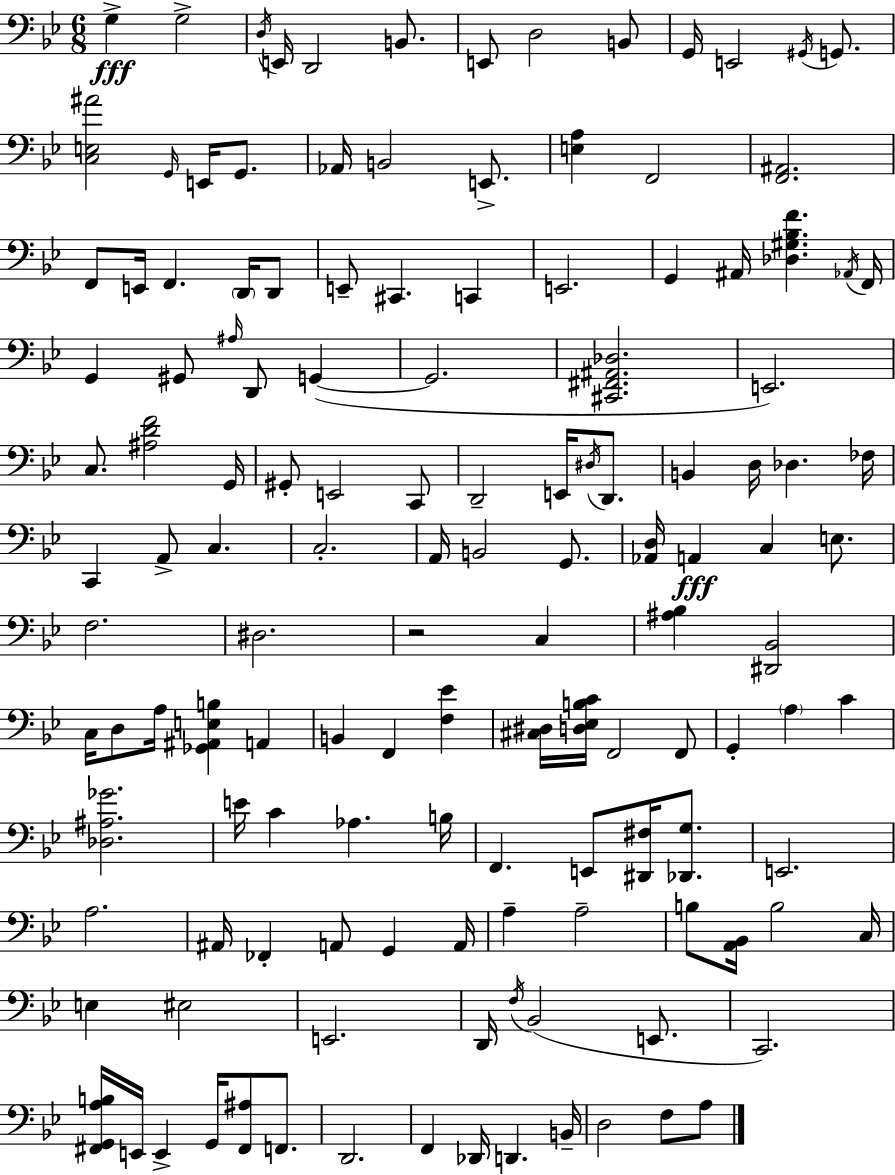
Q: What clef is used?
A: bass